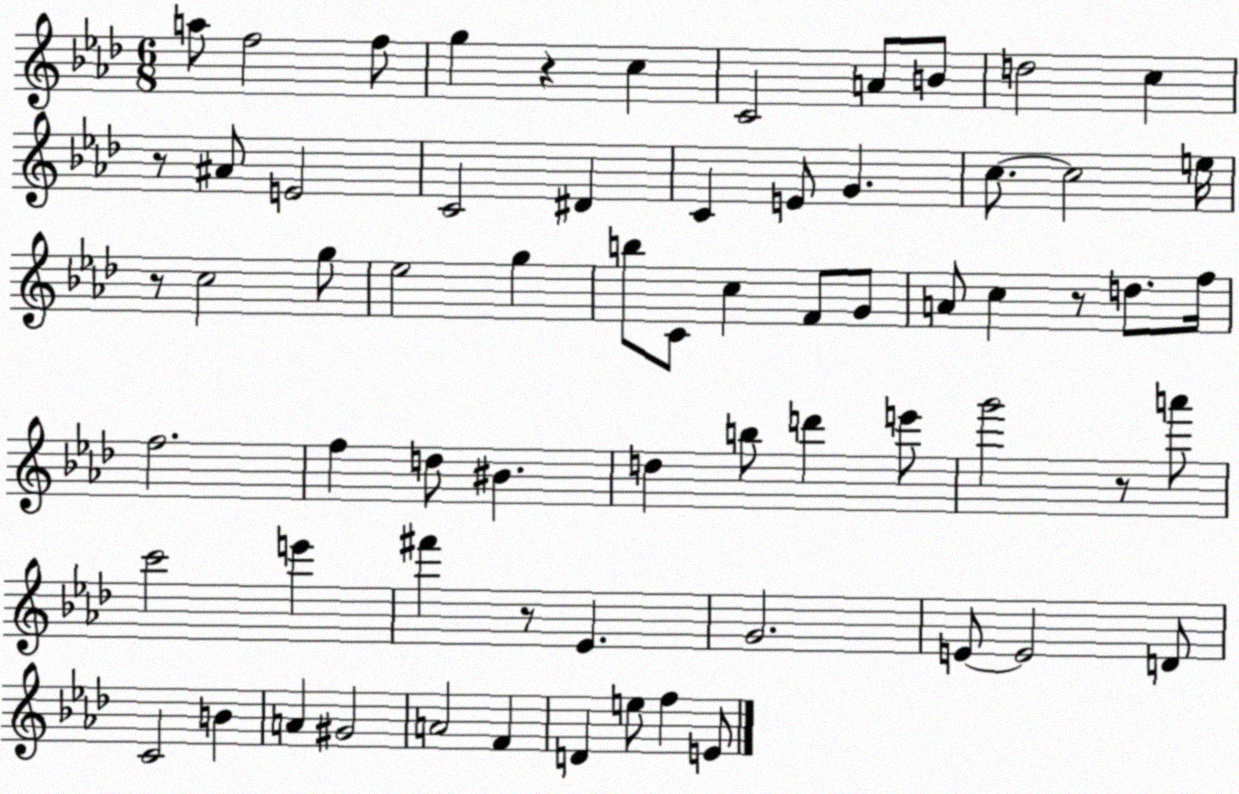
X:1
T:
M:6/8
L:1/8
K:Ab
=a f4 f | g2 z2 c2 | C4 =A =B | =d4 c2 |
z ^A =E4 | C4 ^D2 | C2 =E G3 | c3/2- c4 =e/2 |
z c4 g | e4 g2 | =b C c2 F G | =A c2 z =d3/2 f/2 |
f6 | f2 =d ^B3 | =d2 =b =d'2 =e' | g'4 z =a' |
c'4 =e'2 | ^f'2 z E3 | G6 | =E- =E4 =D |
C4 =B2 | =A2 ^G4 | =A4 F2 | =D2 =e f2 =E |]